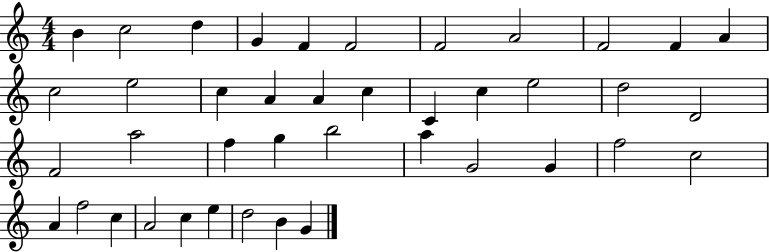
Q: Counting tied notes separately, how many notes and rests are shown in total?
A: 41